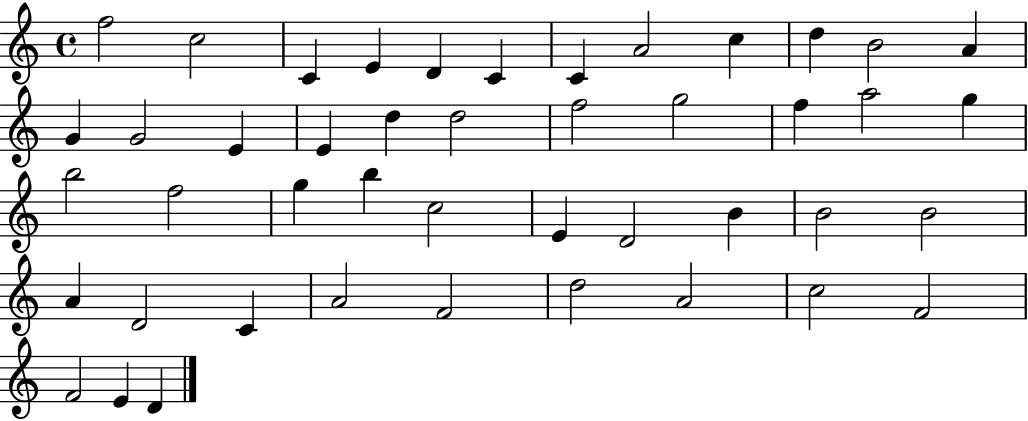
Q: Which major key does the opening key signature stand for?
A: C major